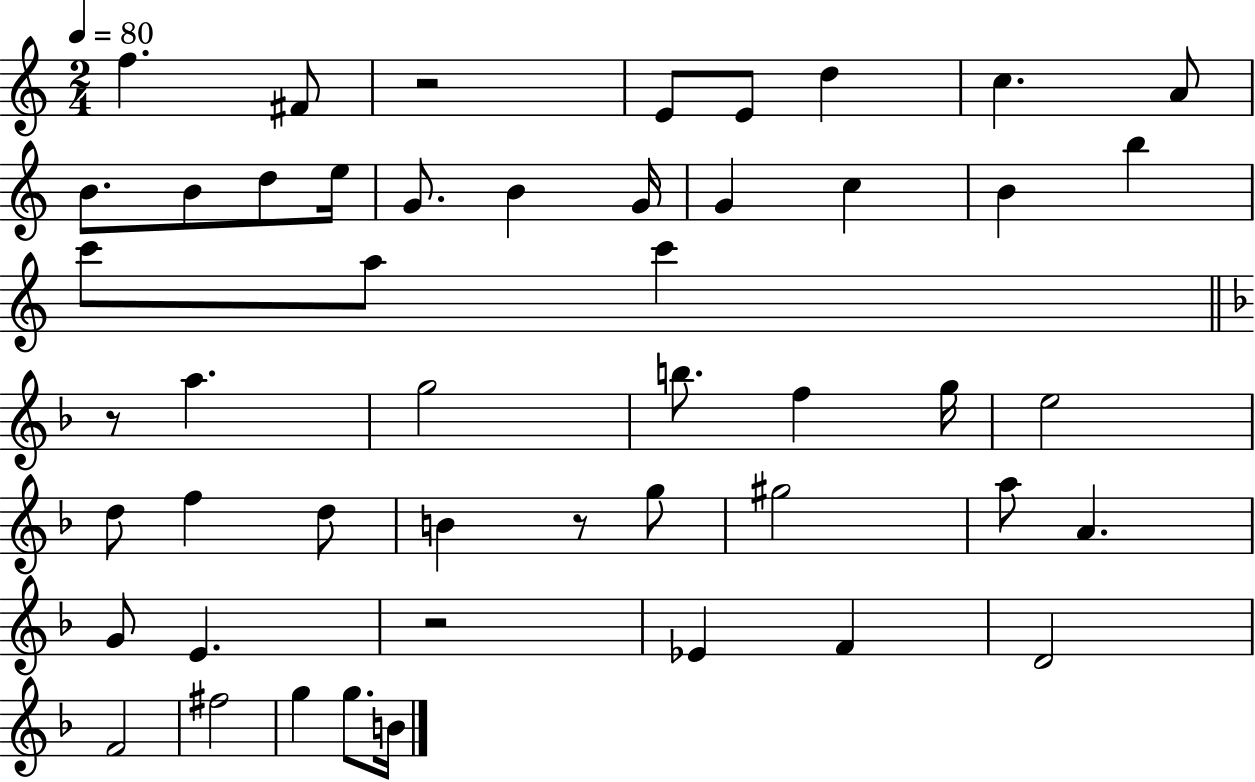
{
  \clef treble
  \numericTimeSignature
  \time 2/4
  \key c \major
  \tempo 4 = 80
  f''4. fis'8 | r2 | e'8 e'8 d''4 | c''4. a'8 | \break b'8. b'8 d''8 e''16 | g'8. b'4 g'16 | g'4 c''4 | b'4 b''4 | \break c'''8 a''8 c'''4 | \bar "||" \break \key f \major r8 a''4. | g''2 | b''8. f''4 g''16 | e''2 | \break d''8 f''4 d''8 | b'4 r8 g''8 | gis''2 | a''8 a'4. | \break g'8 e'4. | r2 | ees'4 f'4 | d'2 | \break f'2 | fis''2 | g''4 g''8. b'16 | \bar "|."
}